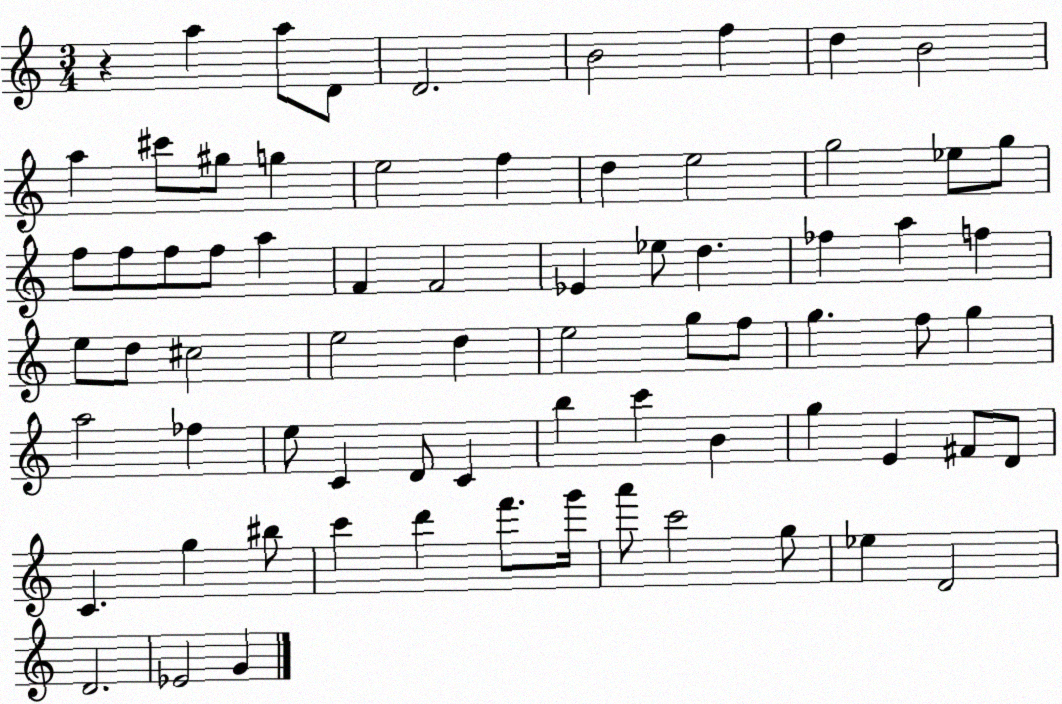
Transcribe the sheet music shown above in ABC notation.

X:1
T:
M:3/4
L:1/8
K:C
z2 a2 a D | D6 | B4 f2 | d2 B4 |
a2 ^c' ^g =g2 | e4 f2 | d2 e4 | g4 _e g |
f f f f a2 | F2 F4 | _E2 _e d3 | _f2 a2 =f2 |
e d ^c4 | e4 d2 | e4 g f | g3 f g2 |
a4 _f2 | e C2 D C2 | b2 c'2 B2 | g2 E2 ^F D |
C3 g2 ^b | c'2 d'2 f'3/2 g'/2 | a' c'4 g | _e2 D4 |
D6 | _E4 G2 |]